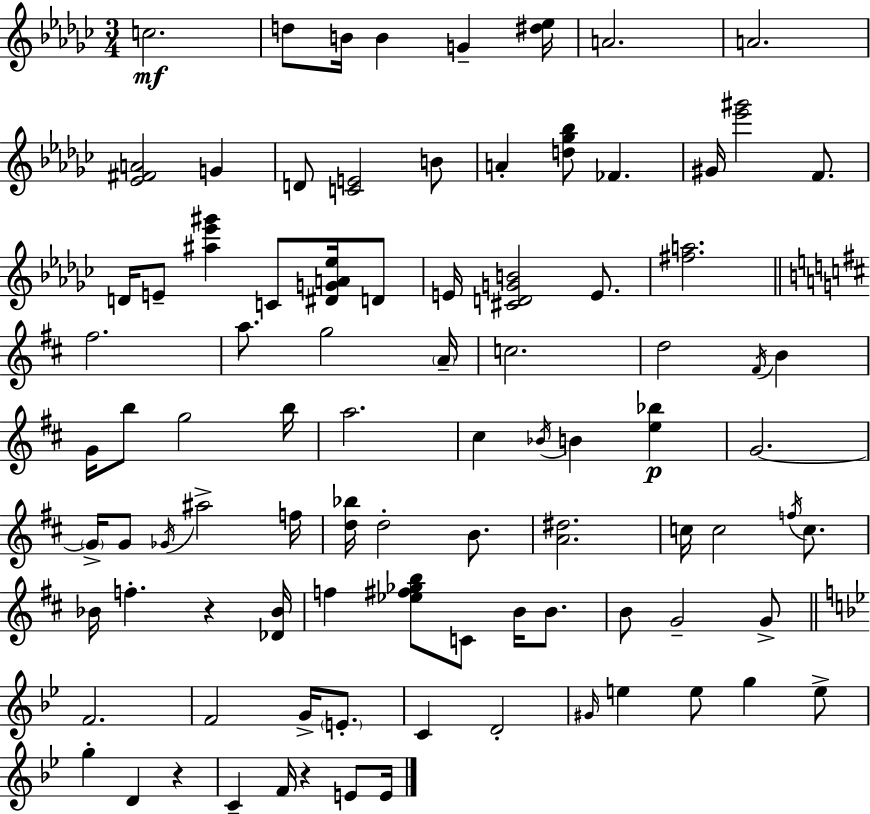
C5/h. D5/e B4/s B4/q G4/q [D#5,Eb5]/s A4/h. A4/h. [Eb4,F#4,A4]/h G4/q D4/e [C4,E4]/h B4/e A4/q [D5,Gb5,Bb5]/e Fb4/q. G#4/s [Eb6,G#6]/h F4/e. D4/s E4/e [A#5,Eb6,G#6]/q C4/e [D#4,G4,A4,Eb5]/s D4/e E4/s [C#4,D4,G4,B4]/h E4/e. [F#5,A5]/h. F#5/h. A5/e. G5/h A4/s C5/h. D5/h {F#4/s} B4/q G4/s B5/e G5/h B5/s A5/h. C#5/q {Bb4/s} B4/q [E5,Bb5]/q G4/h. G4/s G4/e {Gb4/s} A#5/h F5/s [D5,Bb5]/s D5/h B4/e. [A4,D#5]/h. C5/s C5/h {F5/s} C5/e. Bb4/s F5/q. R/q [Db4,Bb4]/s F5/q [Eb5,F#5,Gb5,B5]/e C4/e B4/s B4/e. B4/e G4/h G4/e F4/h. F4/h G4/s E4/e. C4/q D4/h {G#4/s} E5/q E5/e G5/q E5/e G5/q D4/q R/q C4/q F4/s R/q E4/e E4/s